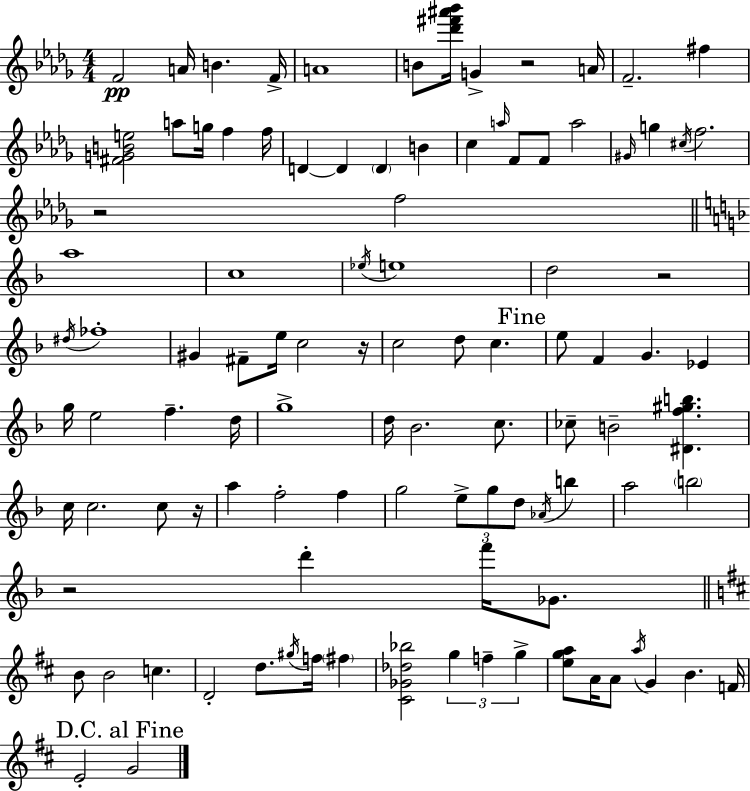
X:1
T:
M:4/4
L:1/8
K:Bbm
!pp!F4 =A/2 =B3 !accent!F/2 | =A8 | =B [d'^f'^a'_b']/2 !accent!=G2 z4 =A/2 | !tenuto!F6 ^f2 |
[^F=G=B=e]4 =a =g/2 =f2 =f/2 | =D2- =D2 =D2 =B2 | c2 {=a/2} F F =a4 | {^G/2} =g2 {/^c/2} f6 |
z4 f4 ||
K:F
a8 | c8 | {/_e/2} =e8 | d4 z4 |
{/^d/2} ._f8 | ^G2 !tenuto!^F e/2 c4 z/2 | c4 d c3 "^Fine"| e F2 G3 _E2 |
g/2 e4 !tenuto!f3 d/2 | !accent!g8 | d/2 B6 c3/2 | !tenuto!_c !tenuto!=B4 [^Df^g=b]3 |
c/2 c6 c z/2 | a2 .f4 f2 | g4 (3!accent!e g d {/_A/2} =b2 | a4 =b4 |
z4 .d'2 f'/2 _G3/2 ||
K:D
B B4 =c3 | .D4 d3/2 {/^g/2} =f/2 ^f2 | [C_G_d_b]4 (3=g2 !tenuto!=f2 !accent!=g2 | [ega] A/2 A {/a/2} G2 B3 =F/2 |
.E4 G4 "^D.C. al Fine"|]